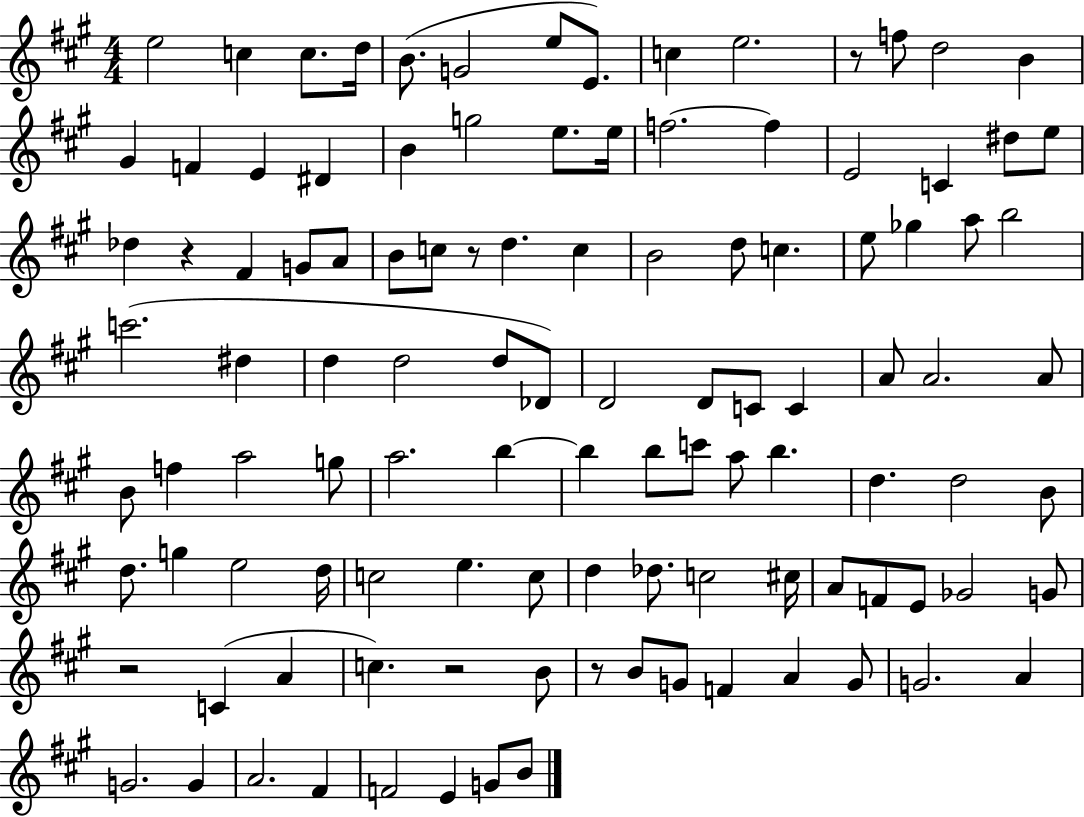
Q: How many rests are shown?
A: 6